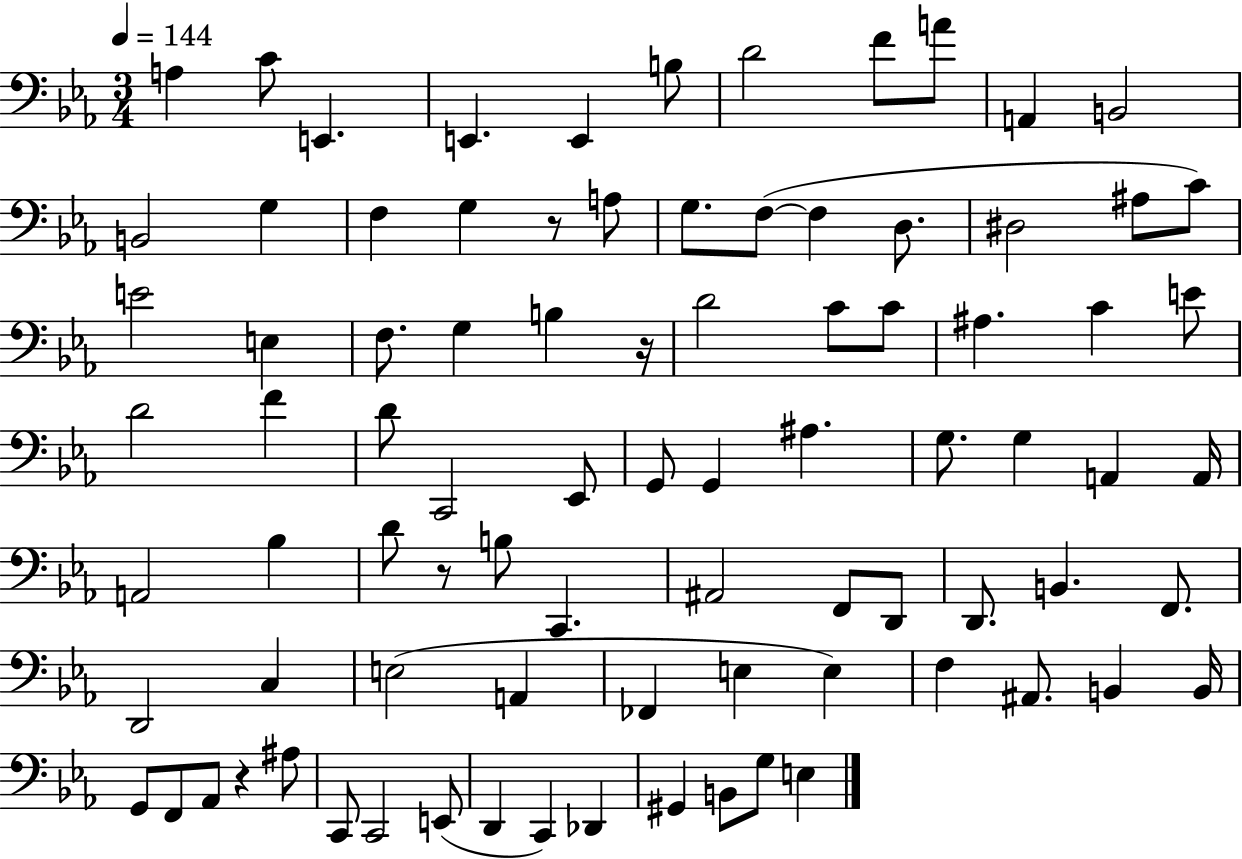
A3/q C4/e E2/q. E2/q. E2/q B3/e D4/h F4/e A4/e A2/q B2/h B2/h G3/q F3/q G3/q R/e A3/e G3/e. F3/e F3/q D3/e. D#3/h A#3/e C4/e E4/h E3/q F3/e. G3/q B3/q R/s D4/h C4/e C4/e A#3/q. C4/q E4/e D4/h F4/q D4/e C2/h Eb2/e G2/e G2/q A#3/q. G3/e. G3/q A2/q A2/s A2/h Bb3/q D4/e R/e B3/e C2/q. A#2/h F2/e D2/e D2/e. B2/q. F2/e. D2/h C3/q E3/h A2/q Fb2/q E3/q E3/q F3/q A#2/e. B2/q B2/s G2/e F2/e Ab2/e R/q A#3/e C2/e C2/h E2/e D2/q C2/q Db2/q G#2/q B2/e G3/e E3/q